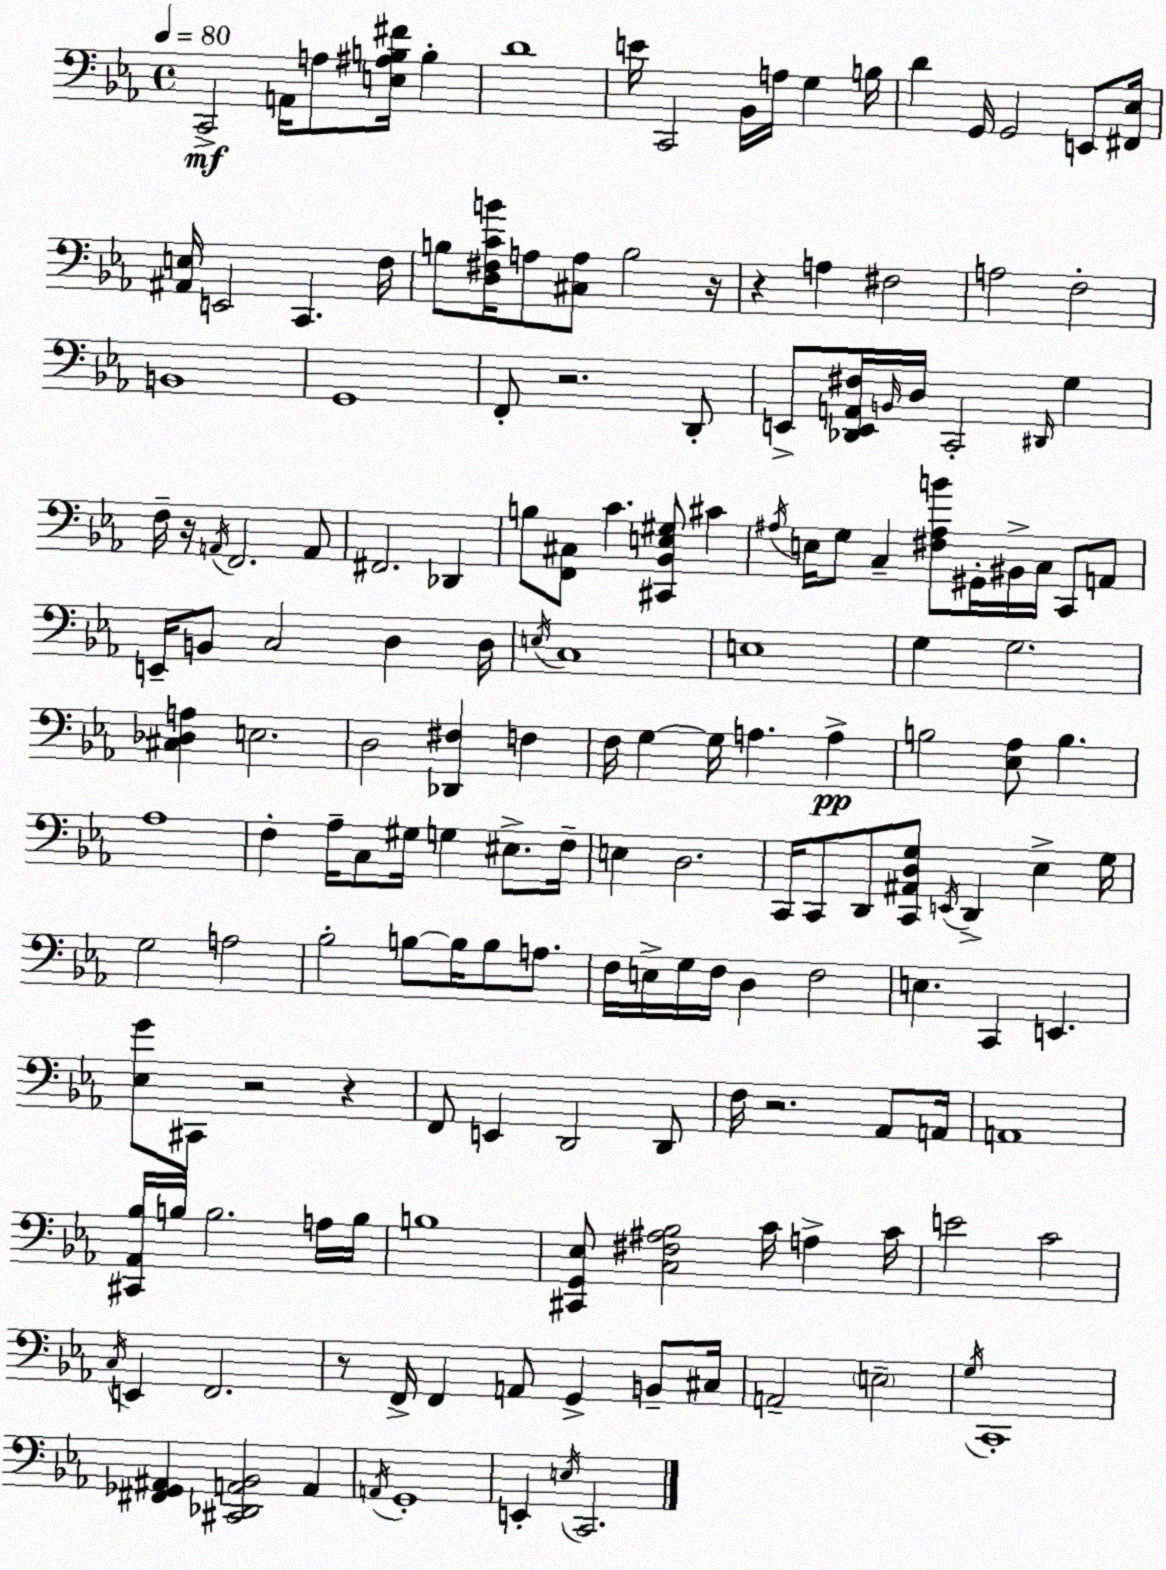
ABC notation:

X:1
T:
M:C
L:1/8
Q:1/4=80
K:Cm clef=bass
!mf!!accent!C,,4 =A,,/2 =A, [=E,^A,=B,^F]/2 .=B,2 | D8 | =E/2 C,,4 B,,/2 =A,/2 G,2 =B,/2 | D2 G,,/2 G,,4 =E,, [^F,,_E,]/2 |
[^A,,=E,]/2 =E,,4 C,,3 F,/2 | =B, [D,^F,C=B]/2 =A, [^C,=A,] =B,4 z/2 | z2 =A,2 ^F,4 | =A,4 .F,4 |
=B,,8 | G,,8 | .F,, z6 .D,, | !accent!=E,, [_D,,=E,,=A,,^F,]/2 {=B,,/2} =D,/2 .C,,4 {^D,,/2} G,2 |
!tenuto!F,/2 z/2 {/=A,,/2} F,,6 =A,, | ^F,,6 _D,,2 | =B, [F,,^C,] =C3 [^C,,_B,,=E,^G,] ^C2 | {/^A,/2} =E,/2 G, !tenuto!C,2 [^F,^A,=B] .^G,,/2 !accent!^B,,/2 C,/2 C,, =A,, |
!tenuto!=E,,/2 =B,, C,4 D,2 D,/2 | {/=E,/2} C,8 | =E,8 | G,2 G,6 |
[^C,_D,=A,]2 =E,6 | D,4 [_D,,^F,]2 =F,2 | F,/2 G,2- G,/2 =A,3 !pp!!accent!=A,2 | =B,4 [E,A,] =B,3 |
A,8 | .F,2 !tenuto!A,/2 C, ^G,/2 =G,2 !accent!^E,3/2 !tenuto!F,/2 | =E,2 D,6 | C,,/2 C,, D,, [C,,^A,,D,G,] {/=E,,/2} !accent!D,,2 !accent!_E,2 G,/2 |
G,4 =A,4 | .B,4 =B,- =B,/2 =B, =A,3/2 | F,/2 !accent!=E,/2 G,/2 F,/2 D,2 F,4 | =E,3 C,,2 =E,,3 |
[E,G] ^C,, z4 z2 | F,, =E,,2 D,,4 D,, | F,/2 z6 A,, =A,,/2 | =A,,8 |
[^C,,A,,B,]/2 =B,/2 =B,6 =A,/2 =B,/2 | =B,8 | [^C,,G,,E,] [=C,^F,^A,B,]4 =C/2 !accent!=A,2 =C/2 | =E4 C4 |
{/C,/2} =E,,2 F,,6 | z !accent!F,,/2 F,,2 =A,, !accent!G,,2 !tenuto!=B,, ^C,/2 | !tenuto!=A,,4 !tenuto!=E,4 | {/G,/2} .C,,8 |
[^F,,_G,,^A,,]2 [^C,,_D,,=A,,B,,]4 =A,,2 | {/=A,,/2} .G,,8 | .=E,,2 {/=E,/2} C,,6 |]